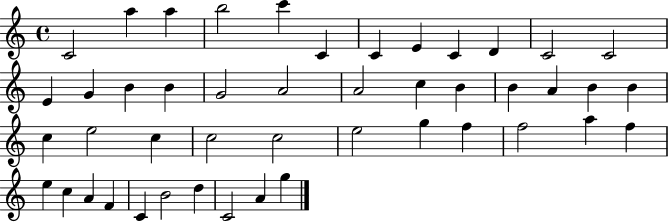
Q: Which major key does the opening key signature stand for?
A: C major